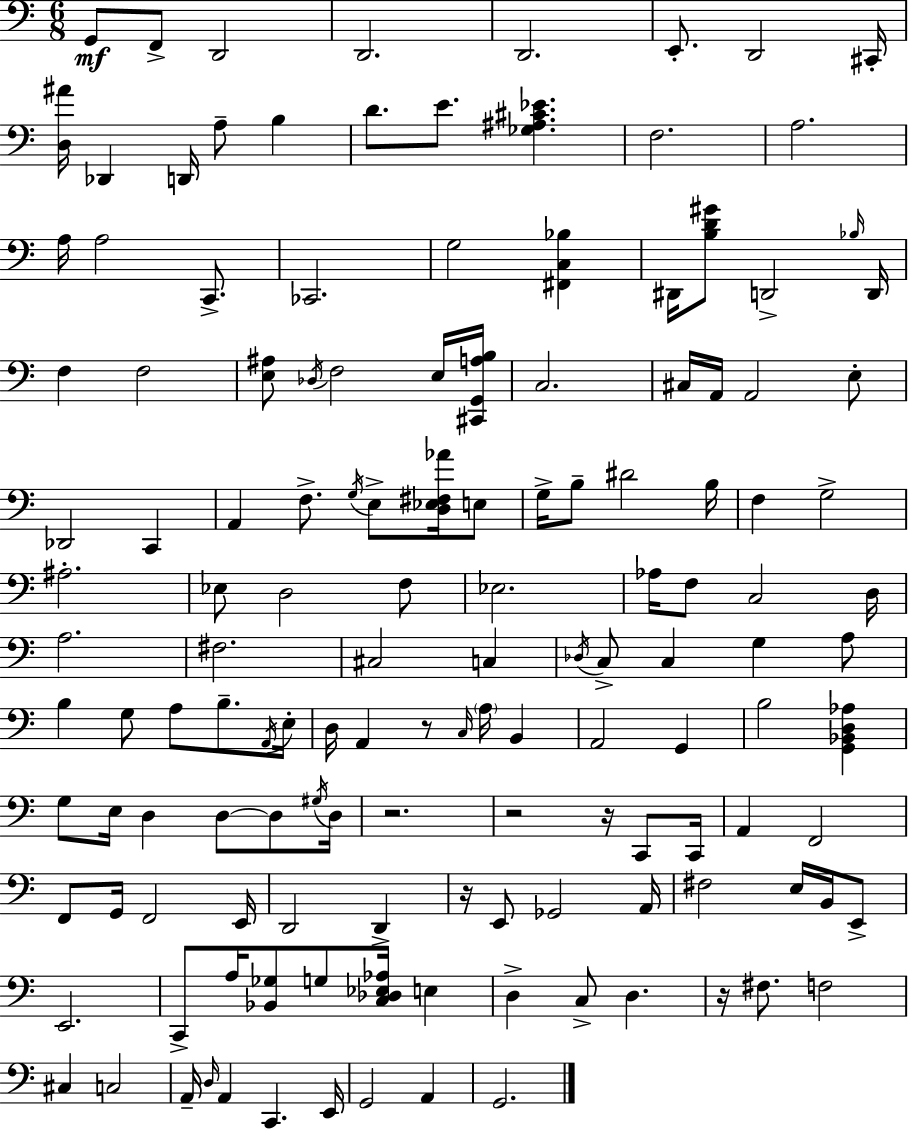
X:1
T:
M:6/8
L:1/8
K:C clef=bass
!mf!G,, !accent!F,, D,,4 | D,,6 | D,,6 | .E,,3/2 D,,4 .^C,,/2 |
[D,^A]/2 _D,,2 =D,,/2 !tenuto!=A, B,2 | D3/2 E3/2 [_G,^A,^C_E]3 | F,6 | A,6 |
A,/2 A,4 !accent!C,,3/2 | _C,,6 | G,4 [^F,,C,_B,]2 | ^D,,/2 [B,=D^G] !accent!=D,,4 {_B,/2} =D,,/2 |
F,2 F,4 | [E,^A,] {/_D,/2} F,4 E,/2 [^C,,G,,=A,B,]/2 | C,6 | ^C,/2 A,,/2 A,,4 .E, |
_D,,4 C,,2 | A,,2 !accent!F,3/2 {/G,/2} !accent!E, [D,_E,^F,_A]/2 =E, | !accent!G,/2 !tenuto!B, ^D4 B,/2 | F,2 !accent!G,4 |
.^A,6 | _E, D,4 F, | _E,6 | _A,/2 F, C,4 D,/2 |
A,6 | ^F,6 | ^C,4 =C,2 | {/_D,/2} !accent!C, C,2 G,2 A, |
B,2 G, A, !tenuto!B,3/2 {/A,,/2} .E,/2 | D,/2 A,,2 z {C,/2} A,/2 B,,2 | A,,4 G,,2 | B,4 [G,,_B,,D,_A,]2 |
G, E,/2 D,2 D,- D, {/^G,/2} D,/2 | z6 | z4 z/2 C,, C,,/2 | A,,2 F,,4 |
F,, G,,/2 F,,4 E,,/2 | D,,4 !accent!D,,2 | z/2 E,, _G,,4 A,,/2 | ^F,4 E,/2 B,,/2 !accent!E,, |
E,,6 | !accent!C,, A,/2 [_B,,_G,] =G, [C,_D,_E,_A,]/2 =E,2 | !accent!D,2 !accent!C, D,3 | z/2 ^F,3/2 =F,4 |
^C,2 =C,4 | !tenuto!A,,/2 {D,/2} A,,2 C,,3 E,,/2 | G,,4 A,,2 | G,,6 |]